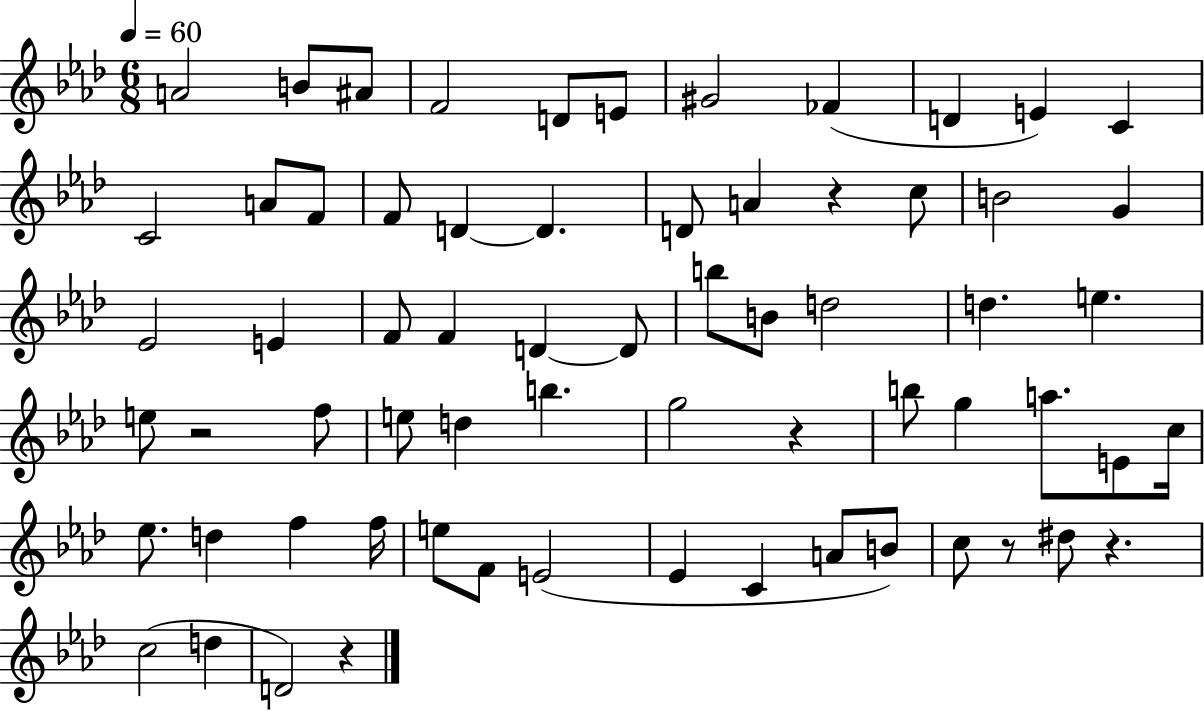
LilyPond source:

{
  \clef treble
  \numericTimeSignature
  \time 6/8
  \key aes \major
  \tempo 4 = 60
  a'2 b'8 ais'8 | f'2 d'8 e'8 | gis'2 fes'4( | d'4 e'4) c'4 | \break c'2 a'8 f'8 | f'8 d'4~ d'4. | d'8 a'4 r4 c''8 | b'2 g'4 | \break ees'2 e'4 | f'8 f'4 d'4~ d'8 | b''8 b'8 d''2 | d''4. e''4. | \break e''8 r2 f''8 | e''8 d''4 b''4. | g''2 r4 | b''8 g''4 a''8. e'8 c''16 | \break ees''8. d''4 f''4 f''16 | e''8 f'8 e'2( | ees'4 c'4 a'8 b'8) | c''8 r8 dis''8 r4. | \break c''2( d''4 | d'2) r4 | \bar "|."
}